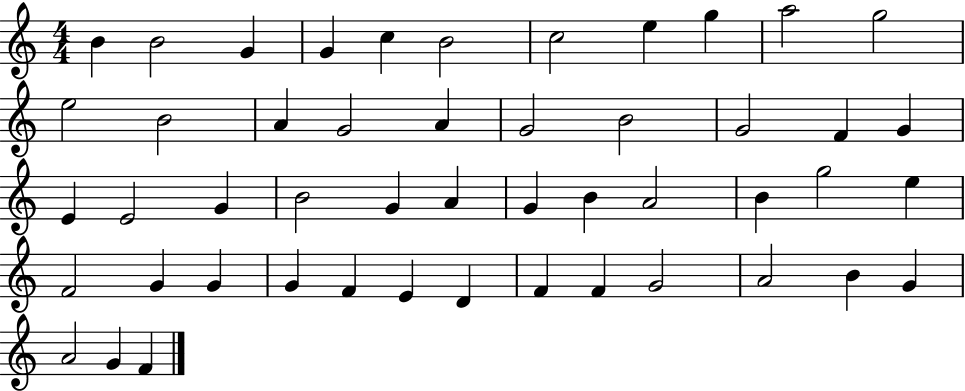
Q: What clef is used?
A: treble